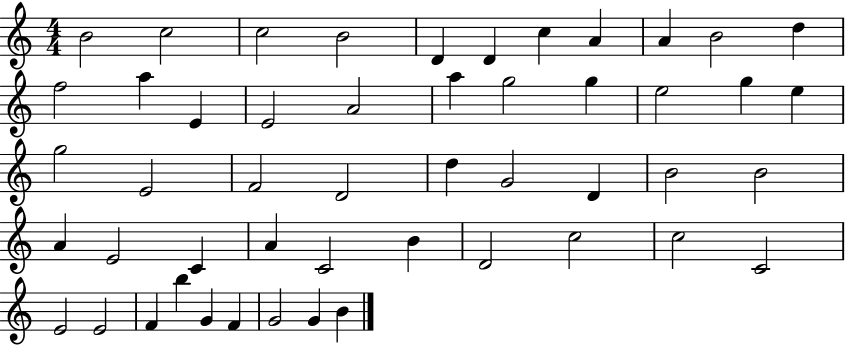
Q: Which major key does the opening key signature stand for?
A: C major